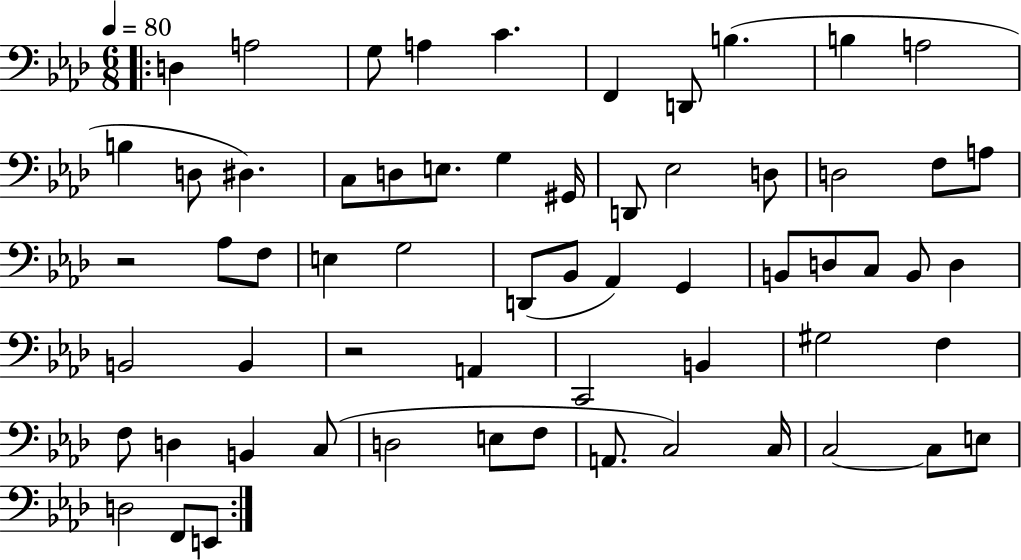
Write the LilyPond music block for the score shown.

{
  \clef bass
  \numericTimeSignature
  \time 6/8
  \key aes \major
  \tempo 4 = 80
  \repeat volta 2 { \bar ".|:" d4 a2 | g8 a4 c'4. | f,4 d,8 b4.( | b4 a2 | \break b4 d8 dis4.) | c8 d8 e8. g4 gis,16 | d,8 ees2 d8 | d2 f8 a8 | \break r2 aes8 f8 | e4 g2 | d,8( bes,8 aes,4) g,4 | b,8 d8 c8 b,8 d4 | \break b,2 b,4 | r2 a,4 | c,2 b,4 | gis2 f4 | \break f8 d4 b,4 c8( | d2 e8 f8 | a,8. c2) c16 | c2~ c8 e8 | \break d2 f,8 e,8 | }
}